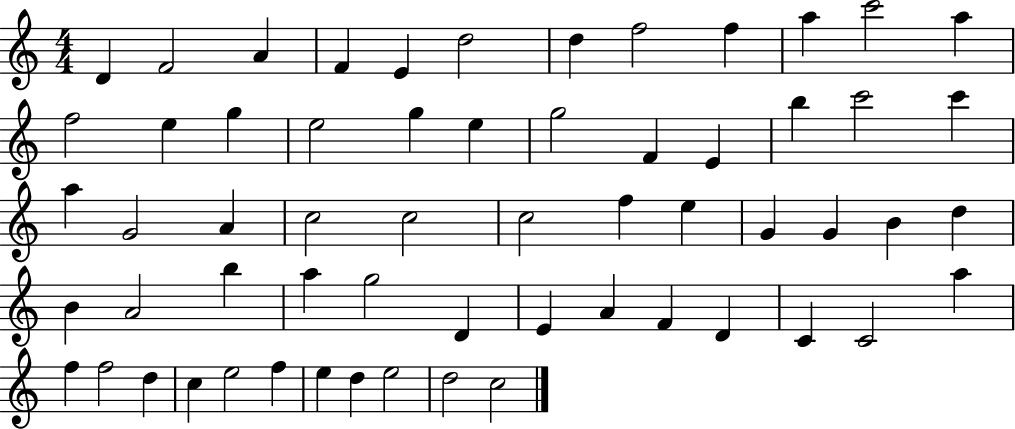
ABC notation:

X:1
T:
M:4/4
L:1/8
K:C
D2 F4 A2 | F2 E2 d4 | d2 f4 f2 | a2 c'4 a2 |
f4 e2 g2 | e4 g2 e2 | g4 F2 E2 | b2 c'4 c'2 |
a2 G4 A2 | c4 c4 | c4 f2 e2 | G2 G2 B2 d2 |
B2 A4 b2 | a2 g4 D2 | E2 A2 F2 D2 | C2 C4 a2 |
f2 f4 d2 | c2 e4 f2 | e2 d2 e4 | d4 c4 |]